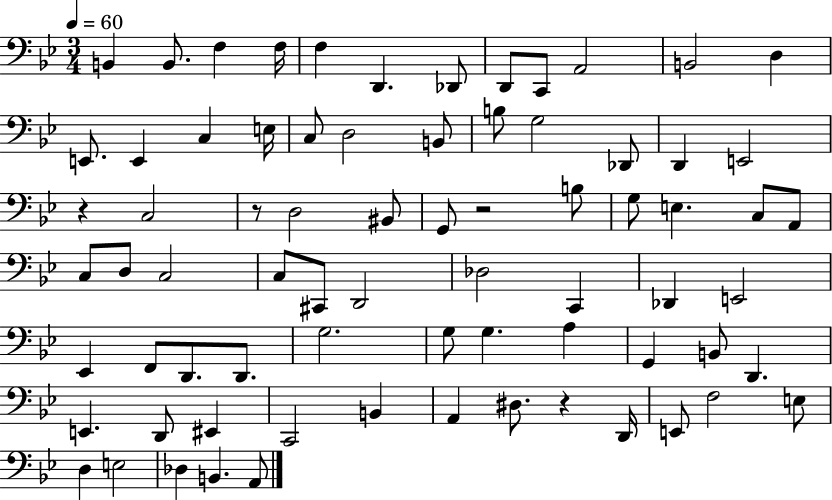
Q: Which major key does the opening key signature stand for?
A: Bb major